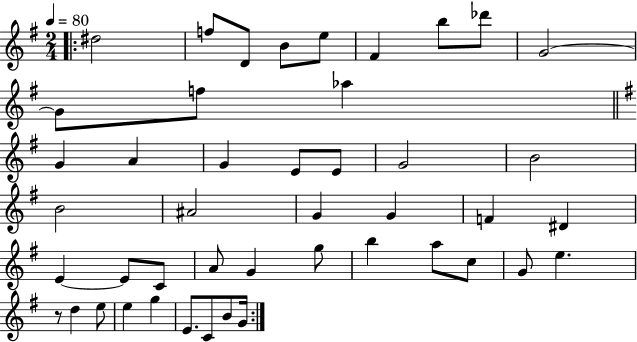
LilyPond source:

{
  \clef treble
  \numericTimeSignature
  \time 2/4
  \key g \major
  \tempo 4 = 80
  \repeat volta 2 { \bar ".|:" dis''2 | f''8 d'8 b'8 e''8 | fis'4 b''8 des'''8 | g'2~ | \break g'8 f''8 aes''4 | \bar "||" \break \key e \minor g'4 a'4 | g'4 e'8 e'8 | g'2 | b'2 | \break b'2 | ais'2 | g'4 g'4 | f'4 dis'4 | \break e'4~ e'8 c'8 | a'8 g'4 g''8 | b''4 a''8 c''8 | g'8 e''4. | \break r8 d''4 e''8 | e''4 g''4 | e'8. c'8 b'8 g'16 | }
}